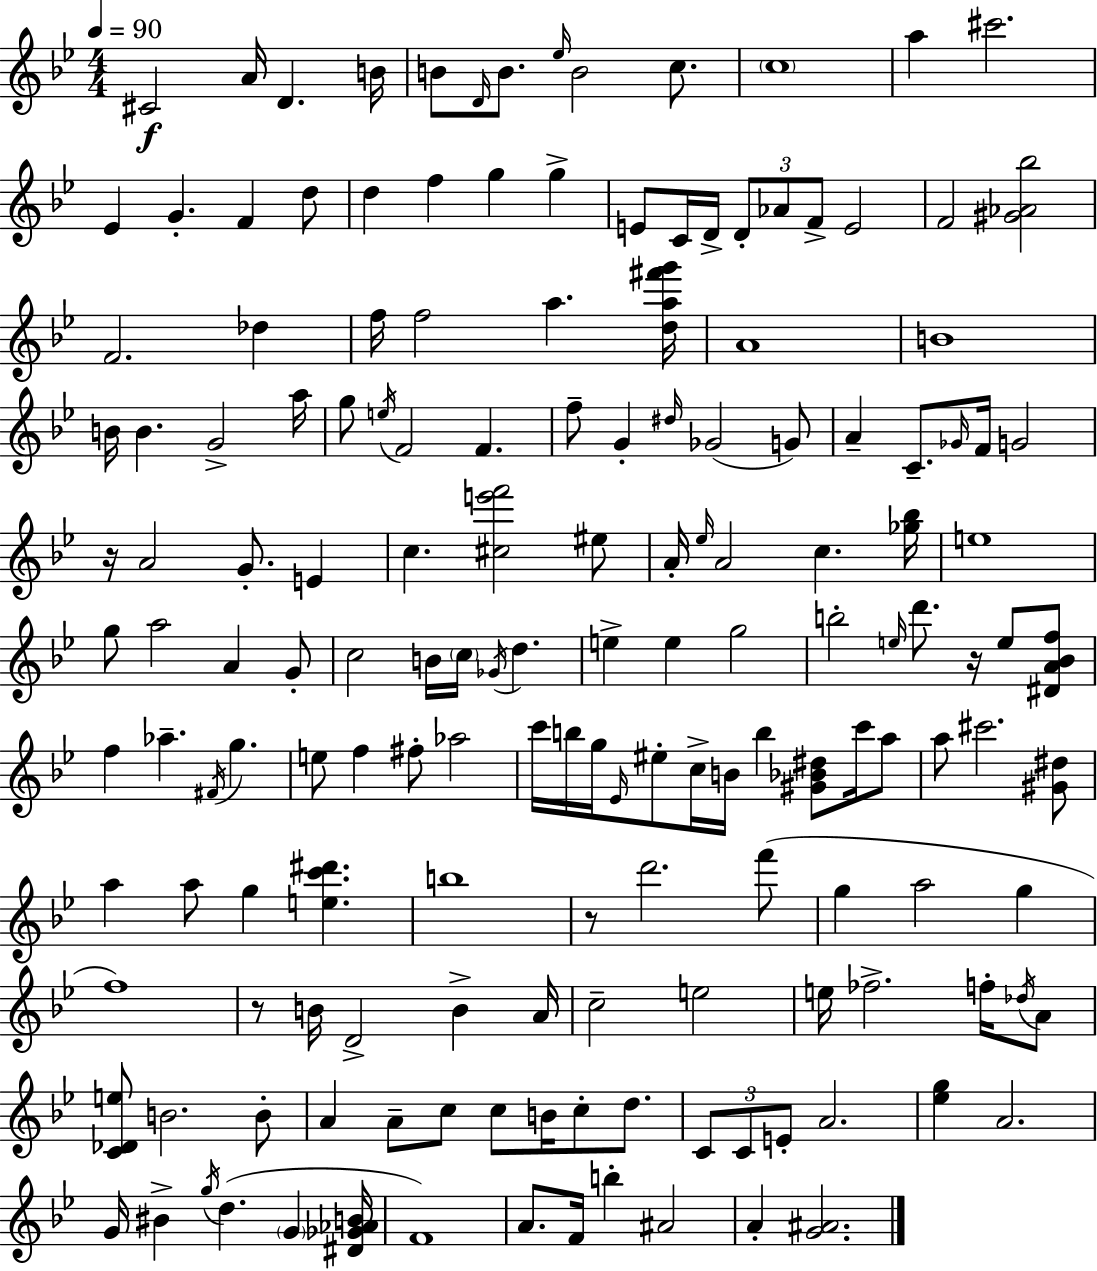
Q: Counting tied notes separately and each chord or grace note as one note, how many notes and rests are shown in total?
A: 162